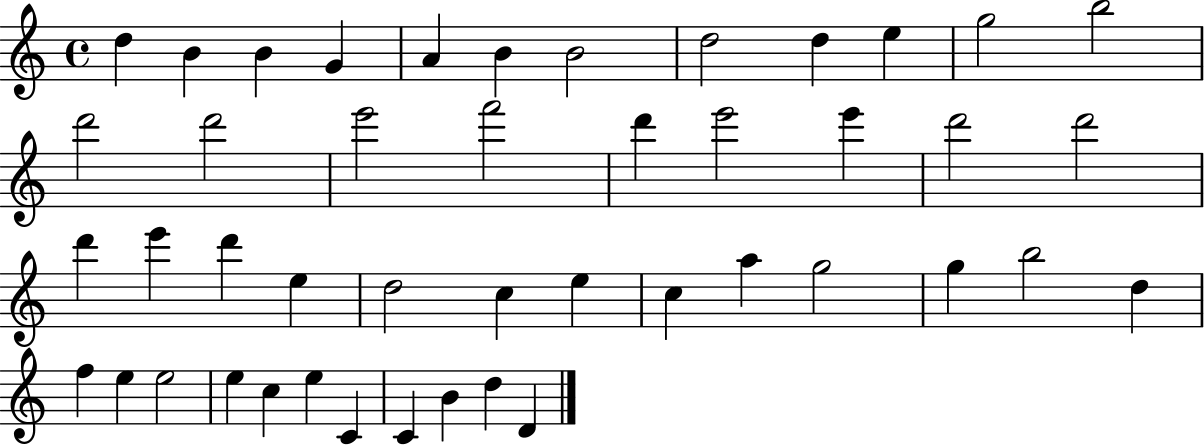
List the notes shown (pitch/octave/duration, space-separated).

D5/q B4/q B4/q G4/q A4/q B4/q B4/h D5/h D5/q E5/q G5/h B5/h D6/h D6/h E6/h F6/h D6/q E6/h E6/q D6/h D6/h D6/q E6/q D6/q E5/q D5/h C5/q E5/q C5/q A5/q G5/h G5/q B5/h D5/q F5/q E5/q E5/h E5/q C5/q E5/q C4/q C4/q B4/q D5/q D4/q